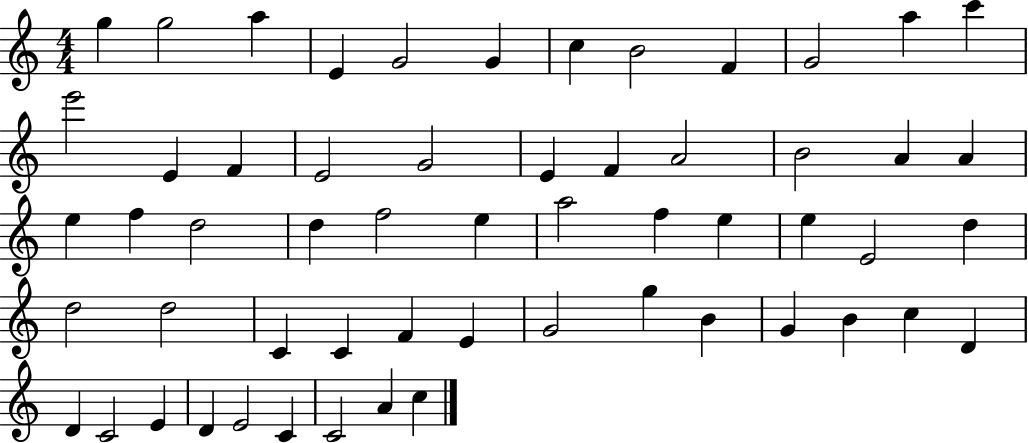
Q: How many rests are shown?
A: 0